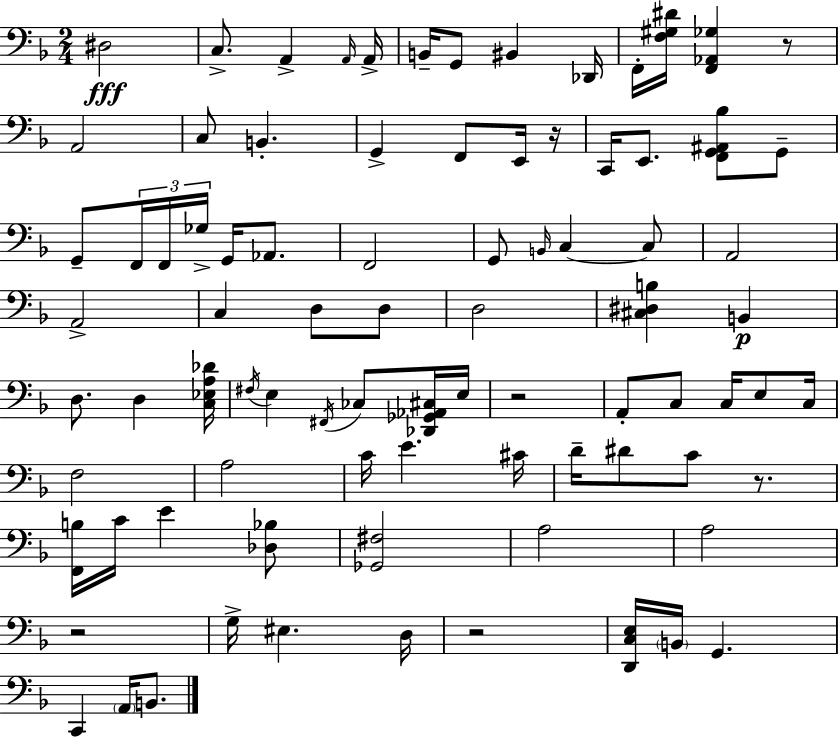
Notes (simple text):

D#3/h C3/e. A2/q {A2/s} A2/s B2/s G2/e B#2/q Db2/s F2/s [F3,G#3,D#4]/s [F2,Ab2,Gb3]/q R/e A2/h C3/e B2/q. G2/q F2/e E2/s R/s C2/s E2/e. [F2,G2,A#2,Bb3]/e G2/e G2/e 3(F2/s F2/s Gb3/s) G2/s Ab2/e. F2/h G2/e {B2/s} C3/q C3/e A2/h A2/h C3/q D3/e D3/e D3/h [C#3,D#3,B3]/q B2/q D3/e. D3/q [C3,Eb3,A3,Db4]/s {F#3/s} E3/q {F#2/s} Cb3/e [Db2,Gb2,Ab2,C#3]/s E3/s R/h A2/e C3/e C3/s E3/e C3/s F3/h A3/h C4/s E4/q. C#4/s D4/s D#4/e C4/e R/e. [F2,B3]/s C4/s E4/q [Db3,Bb3]/e [Gb2,F#3]/h A3/h A3/h R/h G3/s E#3/q. D3/s R/h [D2,C3,E3]/s B2/s G2/q. C2/q A2/s B2/e.